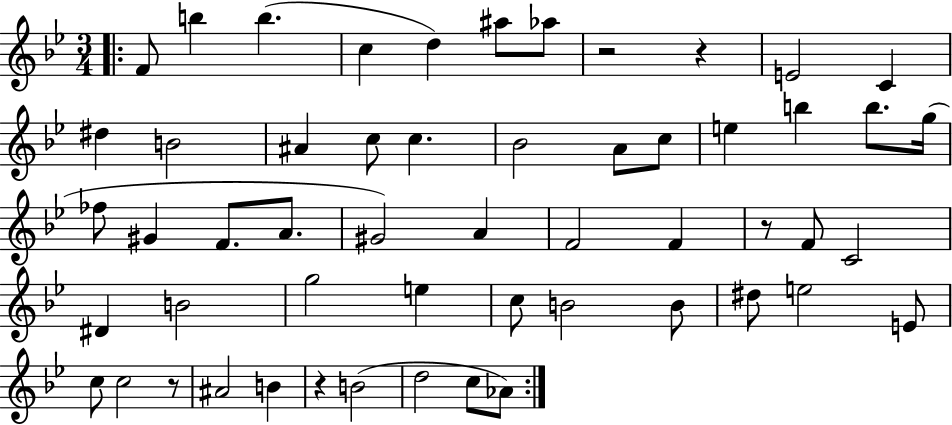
X:1
T:
M:3/4
L:1/8
K:Bb
|: F =b2 (=b3 | c2 d2) ^a _a | z4 z2 | =E4 C2 |
^d2 =B4 | ^A2 c c3 | B4 A c | =e2 =b2 =b3/2 (g/2 |
_f ^G2 =F3/2 A3/2 | ^G4) A2 | F4 F2 | z F C4 |
^D2 =B4 | g4 =e2 | c =B4 =B | ^d =e4 =E |
c c4 z | ^A4 =B2 | z2 (=B4 | d4 c _A) :|